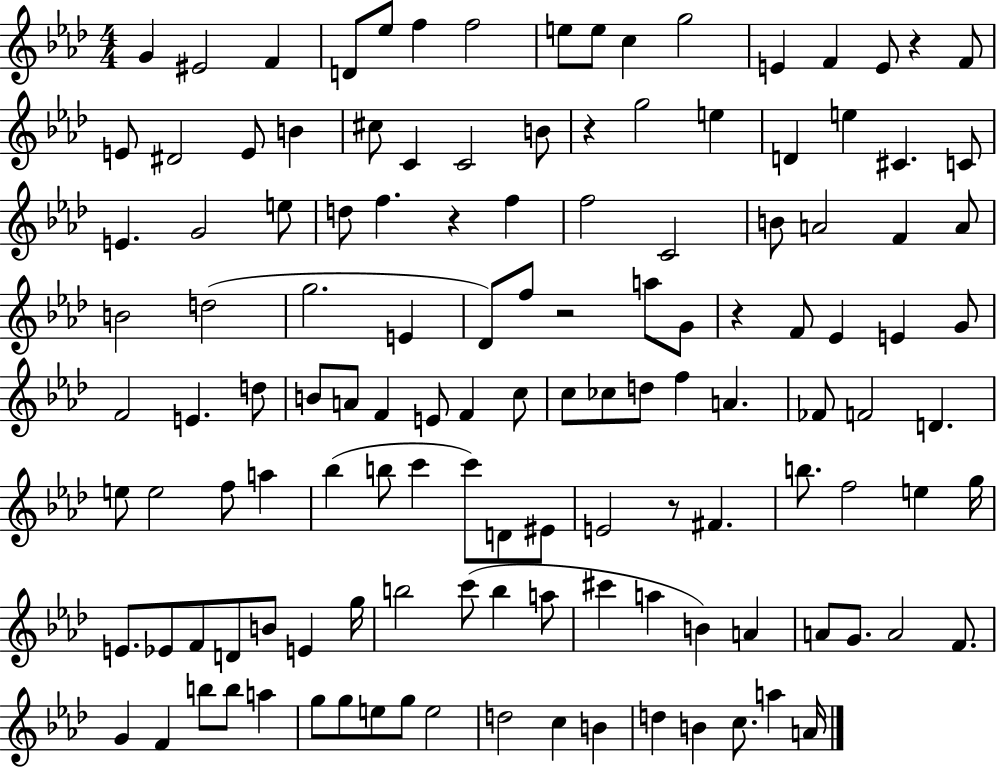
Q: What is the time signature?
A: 4/4